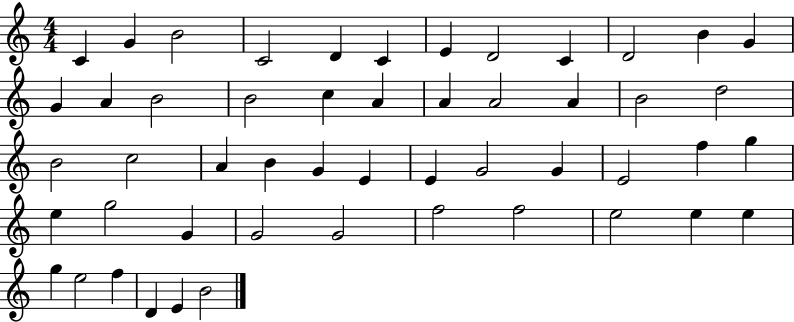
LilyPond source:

{
  \clef treble
  \numericTimeSignature
  \time 4/4
  \key c \major
  c'4 g'4 b'2 | c'2 d'4 c'4 | e'4 d'2 c'4 | d'2 b'4 g'4 | \break g'4 a'4 b'2 | b'2 c''4 a'4 | a'4 a'2 a'4 | b'2 d''2 | \break b'2 c''2 | a'4 b'4 g'4 e'4 | e'4 g'2 g'4 | e'2 f''4 g''4 | \break e''4 g''2 g'4 | g'2 g'2 | f''2 f''2 | e''2 e''4 e''4 | \break g''4 e''2 f''4 | d'4 e'4 b'2 | \bar "|."
}